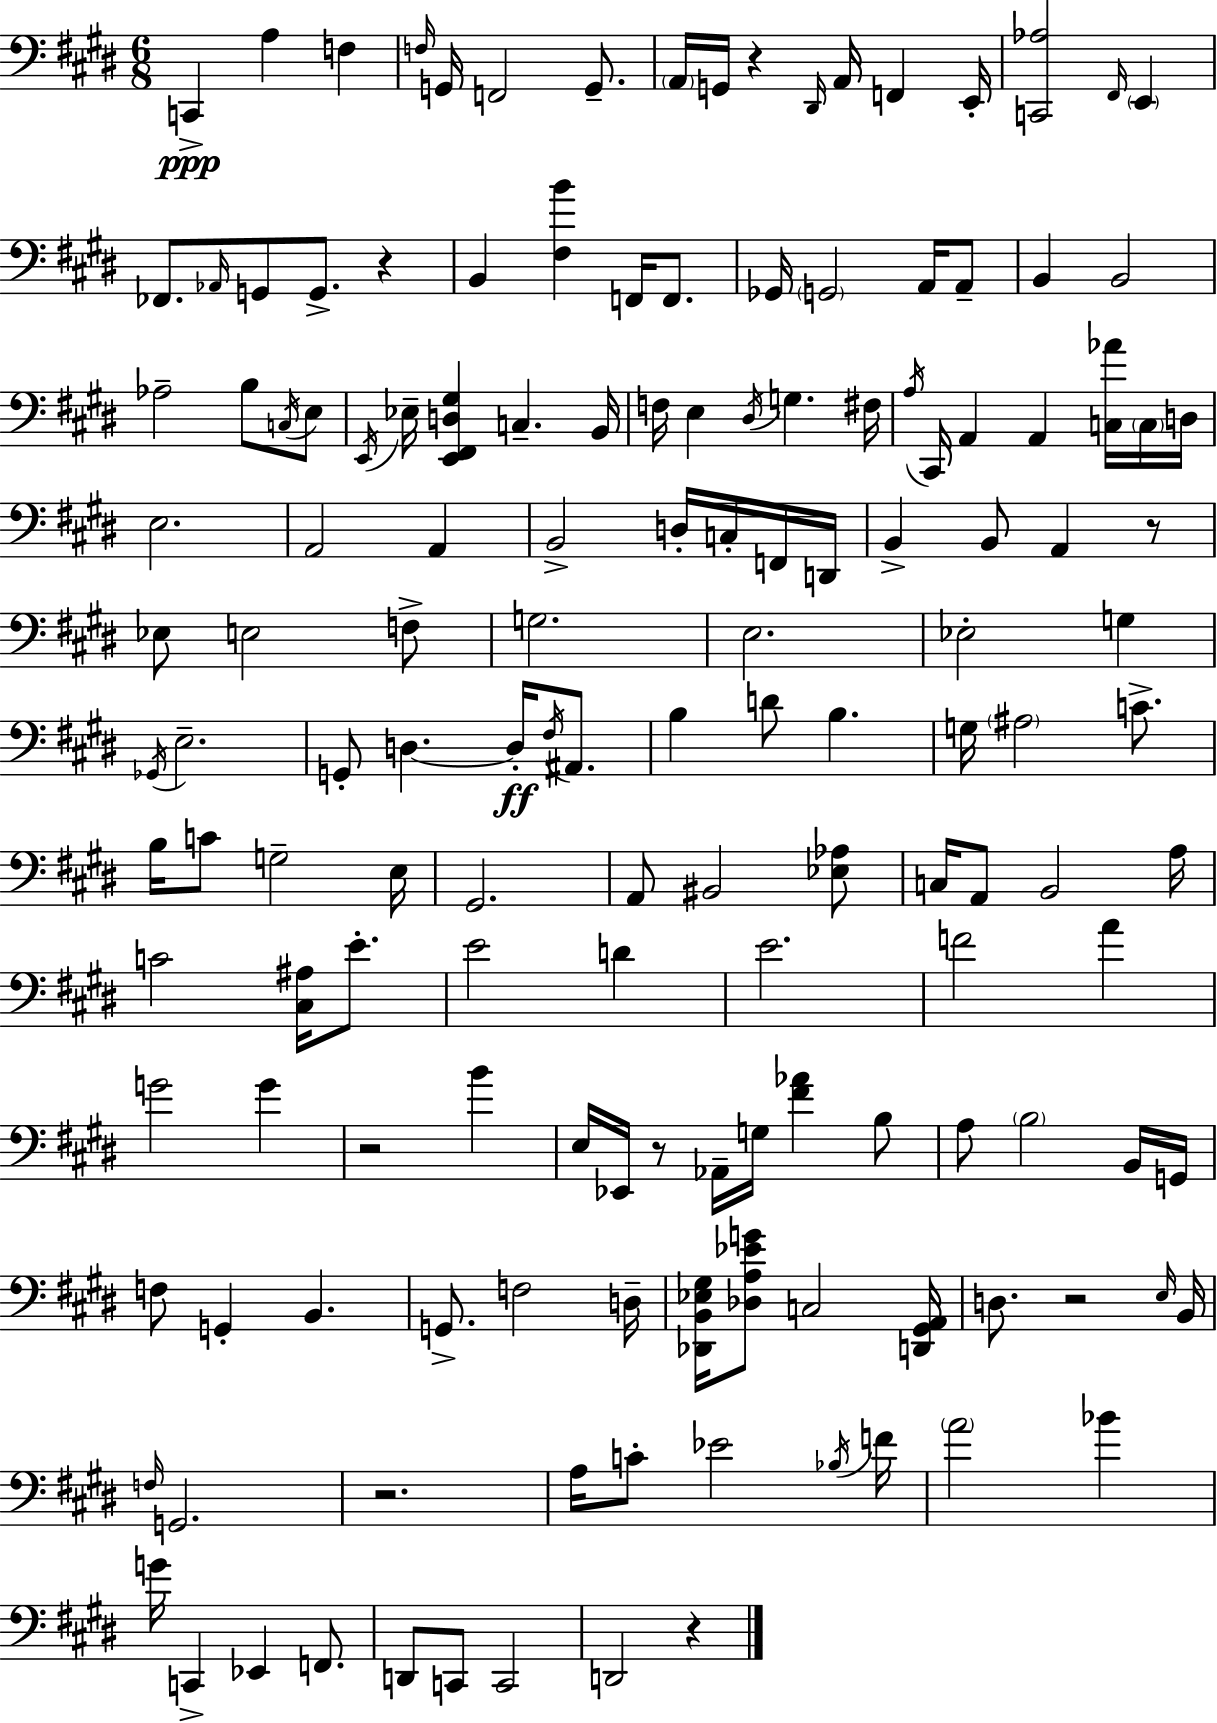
X:1
T:
M:6/8
L:1/8
K:E clef=bass
!ppp!!accent!=C,,2 A,2 =F,2 | {=F,/2} =G,,/2 =F,,4 !tenuto!=G,,3/2 | A,,/2 =G,,/2 z2 {D,,/2} A,,/2 =F,,2 .E,,/2 | [=C,,_A,]4 {F,,/2} E,,2 |
_F,,3/2 {_A,,/2} =G,, !accent!=G,,3/2 z2 | B,,2 [F,B]2 =F,,/2 =F,,3/2 | _G,,/2 =G,,4 A,,/2 !tenuto!A,, | B,,2 B,,4 |
!tenuto!_A,4 B, {/=C,/2} E, | {/E,,/2} !tenuto!_E,/2 [=E,,F,,=D,G,]2 !tenuto!=C,3 B,,/2 | =F,/2 E,2 {/D,/2} =G,3 ^F,/2 | {/A,/2} C,,/2 A,,2 A,,2 [=C,_A]/2 =C,/2 =D,/2 |
E,6 | A,,4 A,,2 | !accent!B,,4 .=D,/2 .=C,/2 =F,,/2 =D,,/2 | !accent!B,,2 B,, A,,2 z |
_E, =E,4 !accent!=F, | =G,6 | E,6 | ._E,4 =G,2 |
{/_G,,/2} !tenuto!E,6 | .=G,, =D,3- !ff!.=D,/2 {/F,/2} ^A,,3/2 | B,2 =D B,3 | =G,/2 ^A,4 !accent!=C3/2 |
B,/2 =C !tenuto!=G,4 E,/2 | G,,6 | A,, ^B,,4 [_E,_A,] | =C,/2 A,, B,,4 A,/2 |
=C4 [^C,^A,]/2 .E3/2 | E4 =D2 | E6 | =F4 A2 |
=G4 =G2 | z4 B2 | E,/2 _E,,/2 z !tenuto!_A,,/2 =G,/2 [F_A]2 B, | A, B,4 B,,/2 =G,,/2 |
=F, .=G,,2 B,,3 | !accent!=G,,3/2 =F,4 !tenuto!=D,/2 | [_D,,B,,_E,G,]/2 [_D,A,_E=G] =C,4 [=D,,^G,,A,,]/2 | =D,3/2 z4 {E,/2} B,,/2 |
{=F,/2} =G,,6 | z6 | A,/2 .=C _E4 {/_B,/2} =F/2 | A4 _B2 |
=G/2 !accent!=C,,2 _E,,2 =F,,3/2 | =D,, =C,, =C,,4 | =D,,4 z2 |]